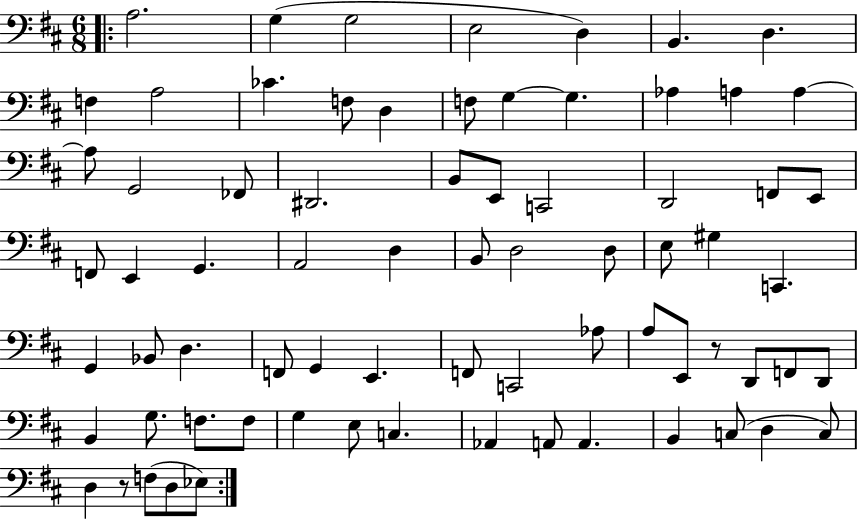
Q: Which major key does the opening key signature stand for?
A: D major